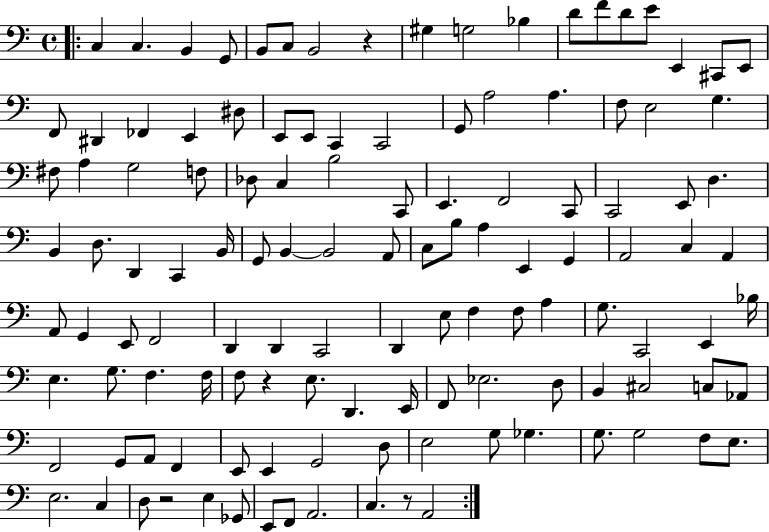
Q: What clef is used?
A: bass